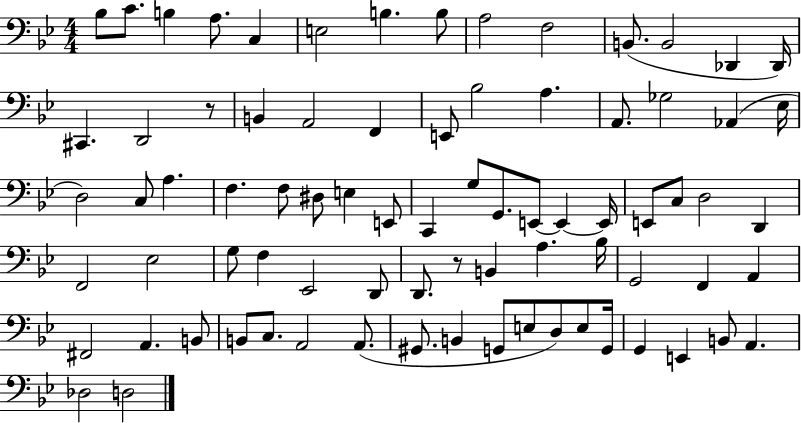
Bb3/e C4/e. B3/q A3/e. C3/q E3/h B3/q. B3/e A3/h F3/h B2/e. B2/h Db2/q Db2/s C#2/q. D2/h R/e B2/q A2/h F2/q E2/e Bb3/h A3/q. A2/e. Gb3/h Ab2/q Eb3/s D3/h C3/e A3/q. F3/q. F3/e D#3/e E3/q E2/e C2/q G3/e G2/e. E2/e E2/q E2/s E2/e C3/e D3/h D2/q F2/h Eb3/h G3/e F3/q Eb2/h D2/e D2/e. R/e B2/q A3/q. Bb3/s G2/h F2/q A2/q F#2/h A2/q. B2/e B2/e C3/e. A2/h A2/e. G#2/e. B2/q G2/e E3/e D3/e E3/e G2/s G2/q E2/q B2/e A2/q. Db3/h D3/h